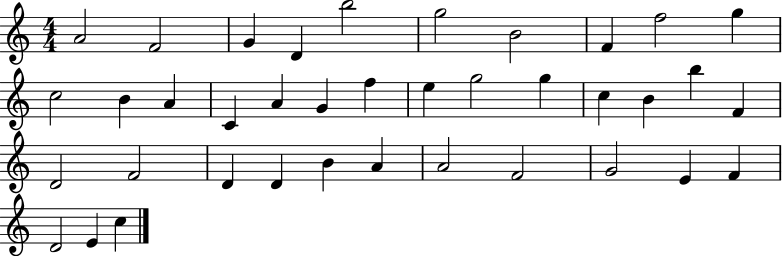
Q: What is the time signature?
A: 4/4